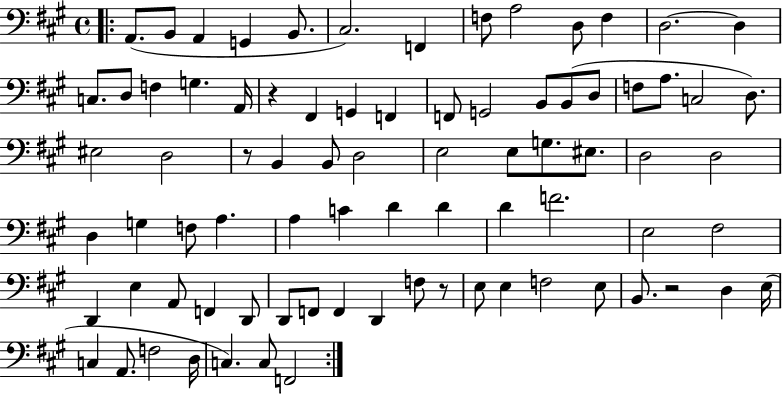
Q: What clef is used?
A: bass